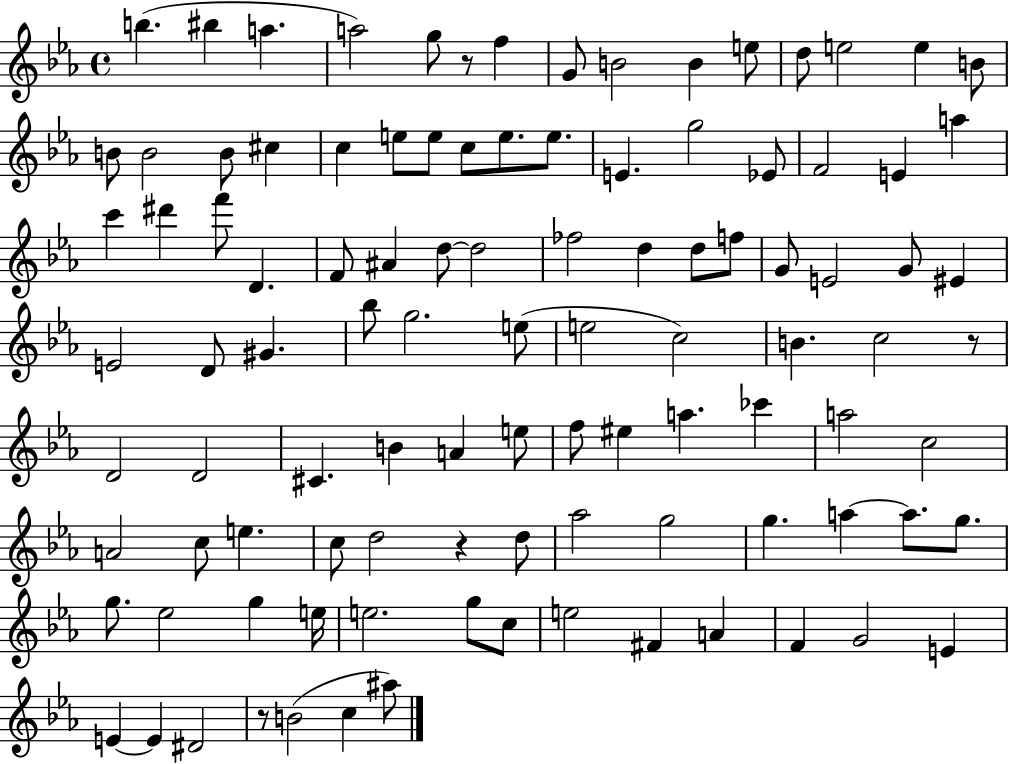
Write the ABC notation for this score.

X:1
T:
M:C
L:1/8
K:Eb
(=b3 ^b2 =a3 | =a4) g z f2 | G =B4 =B2 =e | d =e4 =e2 =B |
=B =B4 =B ^c2 | c2 =e =e c =e3/2 =e3/2 | =E3 g4 _E | F4 =E2 =a2 |
c'2 ^d'2 f' =D3 | F ^A2 d- d4 | _f4 d2 d =f | G =E4 G ^E2 |
=E4 D ^G3 | b g6 (=e | =e4 c4) | =B3 c4 z |
D4 D4 | ^C3 =B2 =A2 =e | f ^e2 =a3 _c'2 | =a4 c4 |
=A4 c =e3 | c d4 z2 d | a4 g4 | g3 =a2- =a3/2 g3/2 |
g3/2 e4 g2 =e/2 | =e6 g c | =e4 ^F2 =A2 | F2 G4 =E2 |
=E2- =E2 ^D4 | z (=B4 c2 ^a) |]